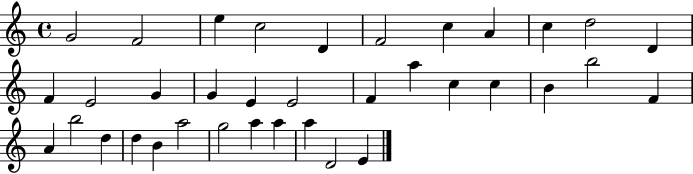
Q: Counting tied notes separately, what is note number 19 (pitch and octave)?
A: A5